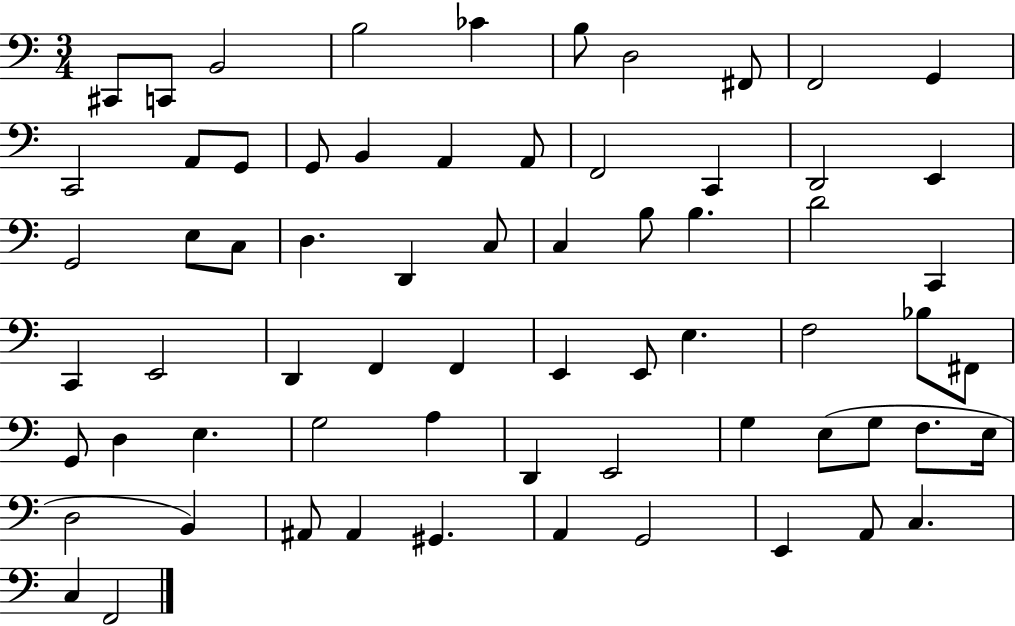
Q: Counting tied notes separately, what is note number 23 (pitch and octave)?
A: E3